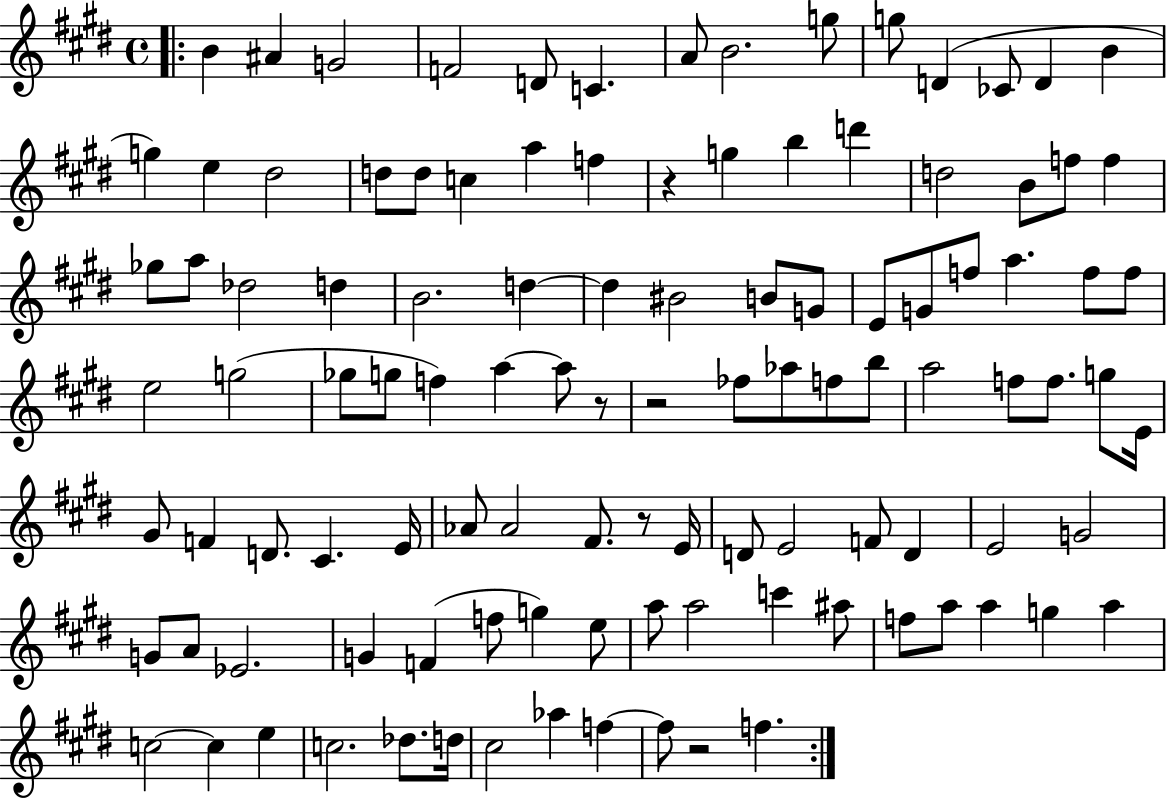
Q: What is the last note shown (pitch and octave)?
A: F5